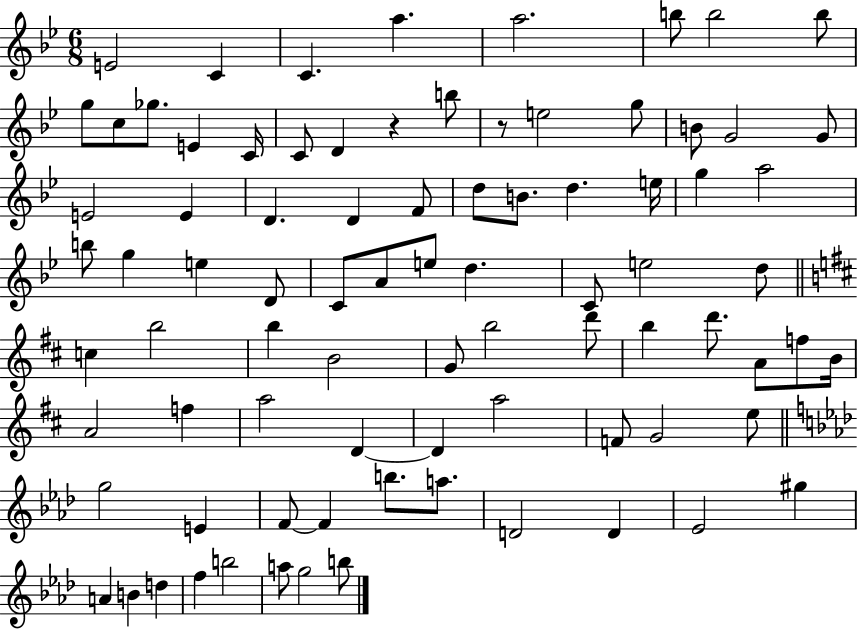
{
  \clef treble
  \numericTimeSignature
  \time 6/8
  \key bes \major
  e'2 c'4 | c'4. a''4. | a''2. | b''8 b''2 b''8 | \break g''8 c''8 ges''8. e'4 c'16 | c'8 d'4 r4 b''8 | r8 e''2 g''8 | b'8 g'2 g'8 | \break e'2 e'4 | d'4. d'4 f'8 | d''8 b'8. d''4. e''16 | g''4 a''2 | \break b''8 g''4 e''4 d'8 | c'8 a'8 e''8 d''4. | c'8 e''2 d''8 | \bar "||" \break \key d \major c''4 b''2 | b''4 b'2 | g'8 b''2 d'''8 | b''4 d'''8. a'8 f''8 b'16 | \break a'2 f''4 | a''2 d'4~ | d'4 a''2 | f'8 g'2 e''8 | \break \bar "||" \break \key aes \major g''2 e'4 | f'8~ f'4 b''8. a''8. | d'2 d'4 | ees'2 gis''4 | \break a'4 b'4 d''4 | f''4 b''2 | a''8 g''2 b''8 | \bar "|."
}